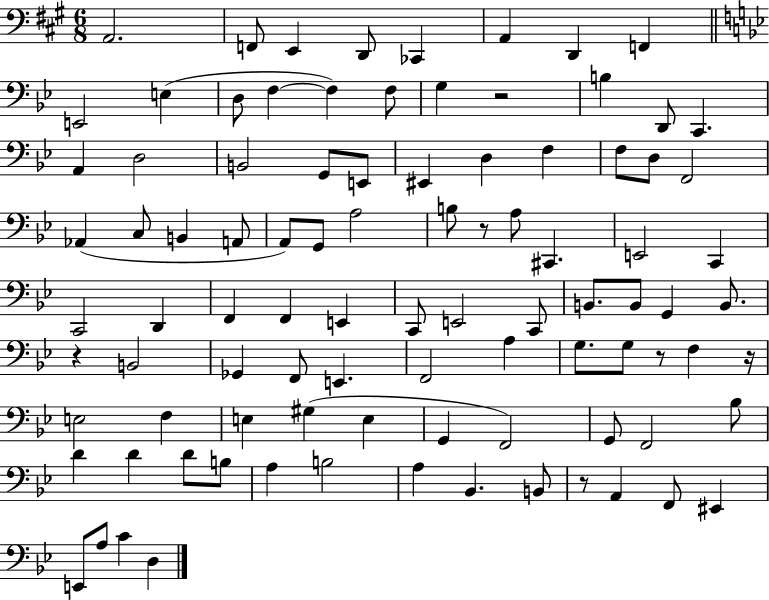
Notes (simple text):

A2/h. F2/e E2/q D2/e Cb2/q A2/q D2/q F2/q E2/h E3/q D3/e F3/q F3/q F3/e G3/q R/h B3/q D2/e C2/q. A2/q D3/h B2/h G2/e E2/e E#2/q D3/q F3/q F3/e D3/e F2/h Ab2/q C3/e B2/q A2/e A2/e G2/e A3/h B3/e R/e A3/e C#2/q. E2/h C2/q C2/h D2/q F2/q F2/q E2/q C2/e E2/h C2/e B2/e. B2/e G2/q B2/e. R/q B2/h Gb2/q F2/e E2/q. F2/h A3/q G3/e. G3/e R/e F3/q R/s E3/h F3/q E3/q G#3/q E3/q G2/q F2/h G2/e F2/h Bb3/e D4/q D4/q D4/e B3/e A3/q B3/h A3/q Bb2/q. B2/e R/e A2/q F2/e E#2/q E2/e A3/e C4/q D3/q